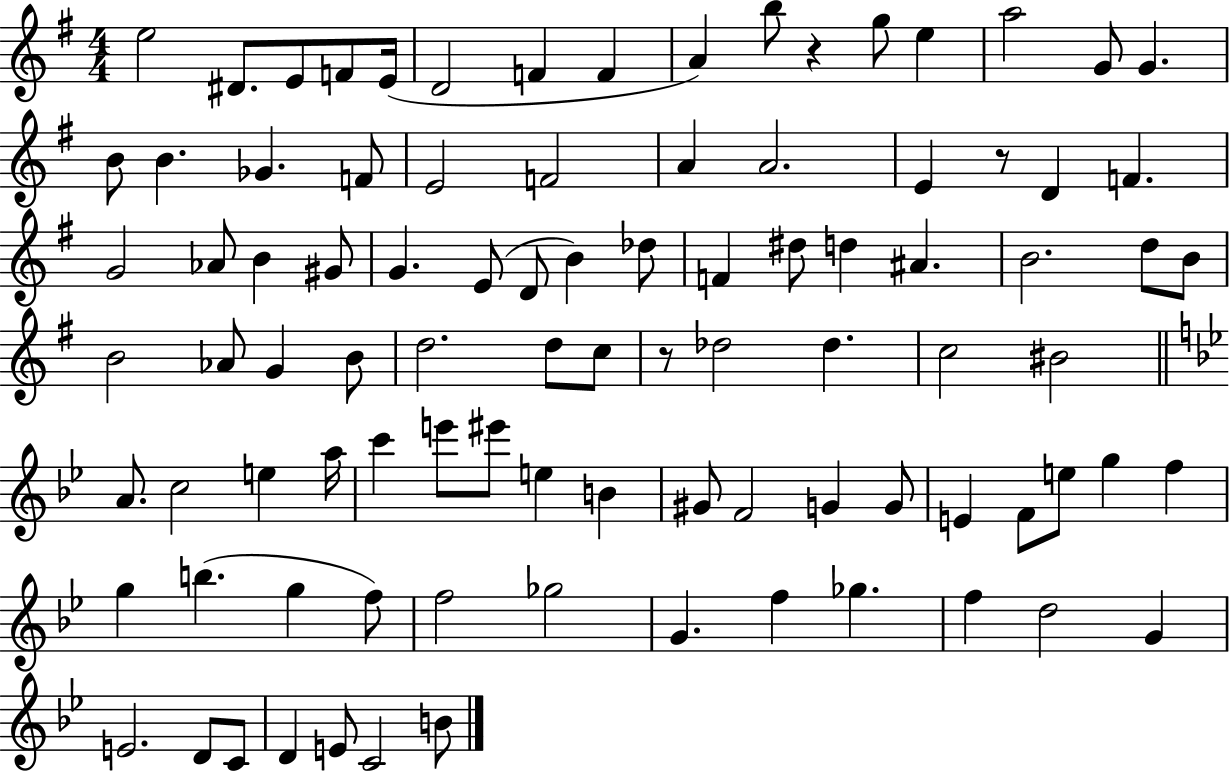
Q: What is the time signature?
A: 4/4